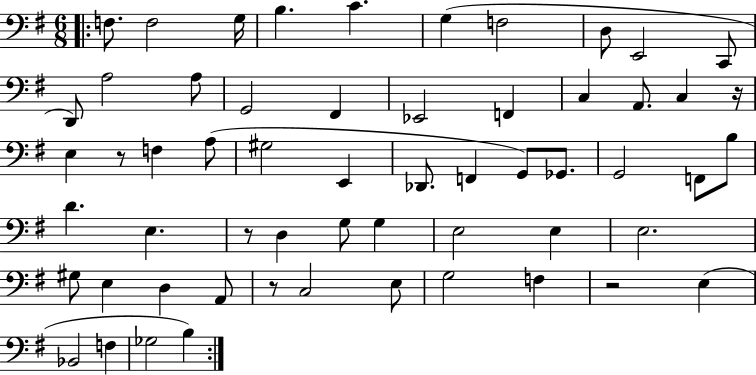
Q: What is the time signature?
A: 6/8